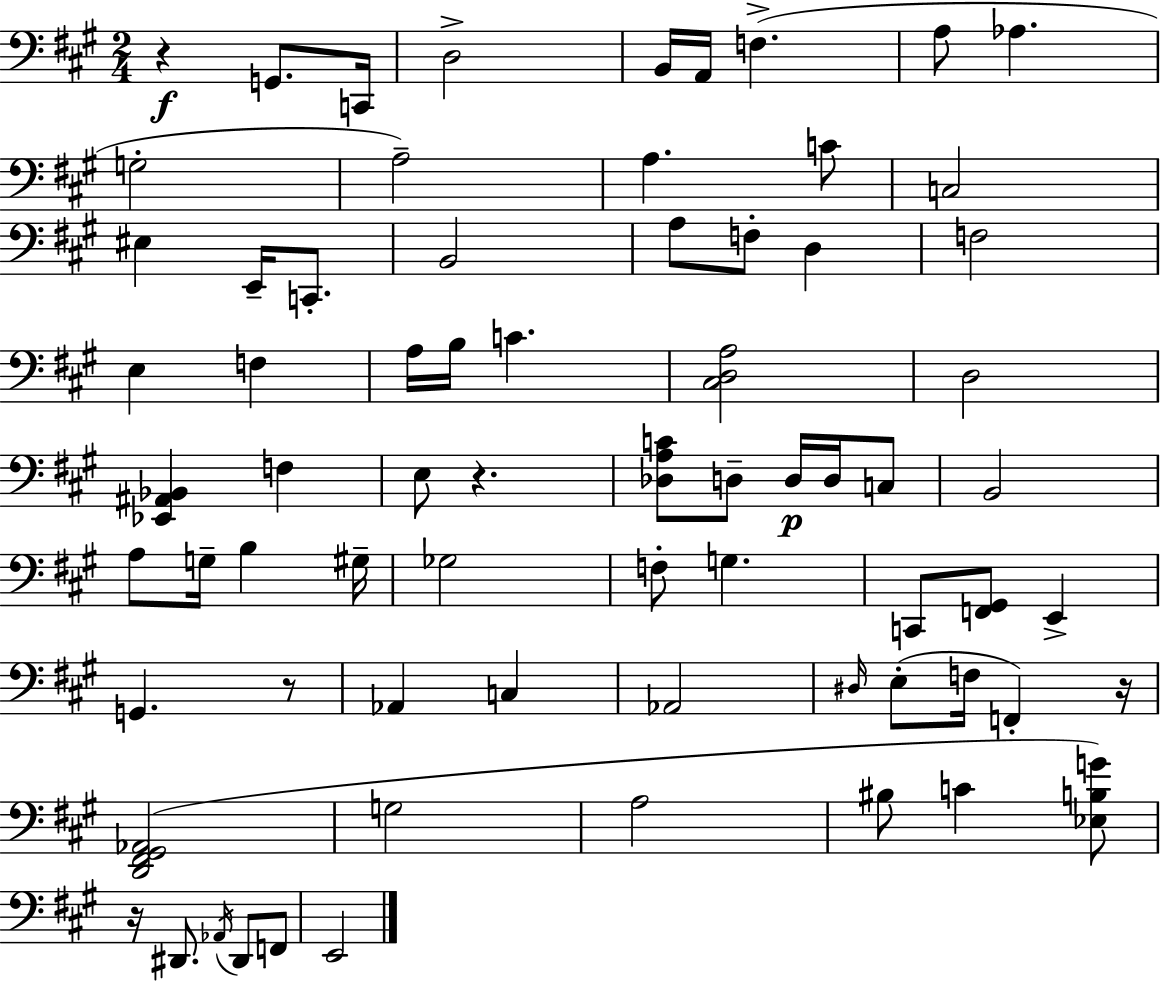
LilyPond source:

{
  \clef bass
  \numericTimeSignature
  \time 2/4
  \key a \major
  r4\f g,8. c,16 | d2-> | b,16 a,16 f4.->( | a8 aes4. | \break g2-. | a2--) | a4. c'8 | c2 | \break eis4 e,16-- c,8.-. | b,2 | a8 f8-. d4 | f2 | \break e4 f4 | a16 b16 c'4. | <cis d a>2 | d2 | \break <ees, ais, bes,>4 f4 | e8 r4. | <des a c'>8 d8-- d16\p d16 c8 | b,2 | \break a8 g16-- b4 gis16-- | ges2 | f8-. g4. | c,8 <f, gis,>8 e,4-> | \break g,4. r8 | aes,4 c4 | aes,2 | \grace { dis16 }( e8-. f16 f,4-.) r16 | \break <d, fis, gis, aes,>2( | g2 | a2 | bis8 c'4 <ees b g'>8) | \break r16 dis,8. \acciaccatura { aes,16 } dis,8 f,8 | e,2 | \bar "|."
}